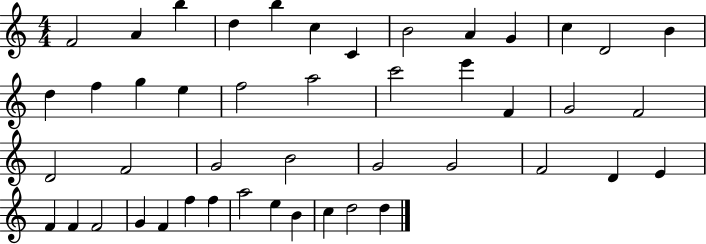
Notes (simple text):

F4/h A4/q B5/q D5/q B5/q C5/q C4/q B4/h A4/q G4/q C5/q D4/h B4/q D5/q F5/q G5/q E5/q F5/h A5/h C6/h E6/q F4/q G4/h F4/h D4/h F4/h G4/h B4/h G4/h G4/h F4/h D4/q E4/q F4/q F4/q F4/h G4/q F4/q F5/q F5/q A5/h E5/q B4/q C5/q D5/h D5/q